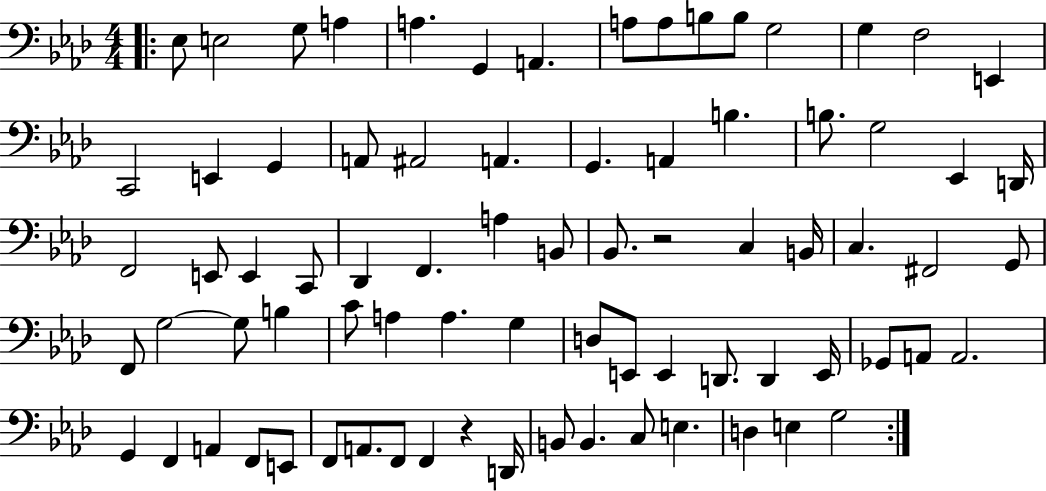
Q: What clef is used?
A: bass